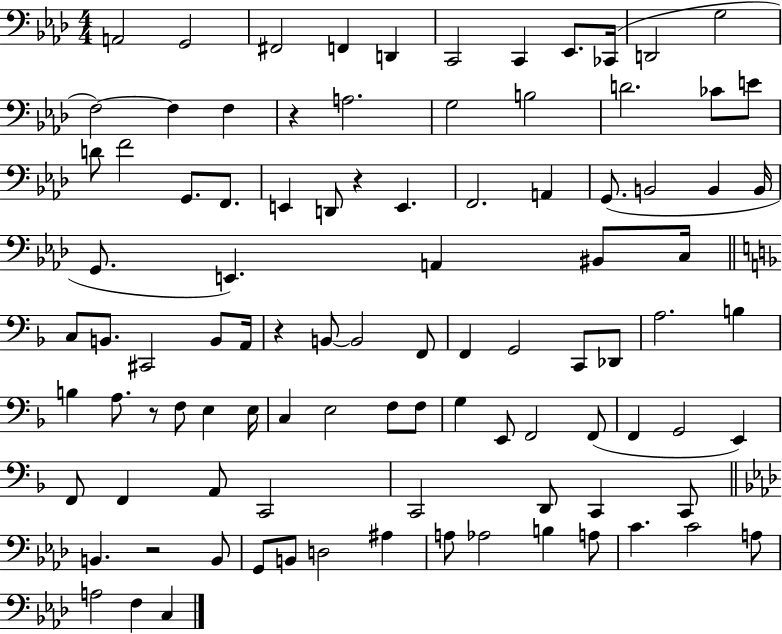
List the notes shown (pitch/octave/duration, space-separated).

A2/h G2/h F#2/h F2/q D2/q C2/h C2/q Eb2/e. Cb2/s D2/h G3/h F3/h F3/q F3/q R/q A3/h. G3/h B3/h D4/h. Cb4/e E4/e D4/e F4/h G2/e. F2/e. E2/q D2/e R/q E2/q. F2/h. A2/q G2/e. B2/h B2/q B2/s G2/e. E2/q. A2/q B#2/e C3/s C3/e B2/e. C#2/h B2/e A2/s R/q B2/e B2/h F2/e F2/q G2/h C2/e Db2/e A3/h. B3/q B3/q A3/e. R/e F3/e E3/q E3/s C3/q E3/h F3/e F3/e G3/q E2/e F2/h F2/e F2/q G2/h E2/q F2/e F2/q A2/e C2/h C2/h D2/e C2/q C2/e B2/q. R/h B2/e G2/e B2/e D3/h A#3/q A3/e Ab3/h B3/q A3/e C4/q. C4/h A3/e A3/h F3/q C3/q